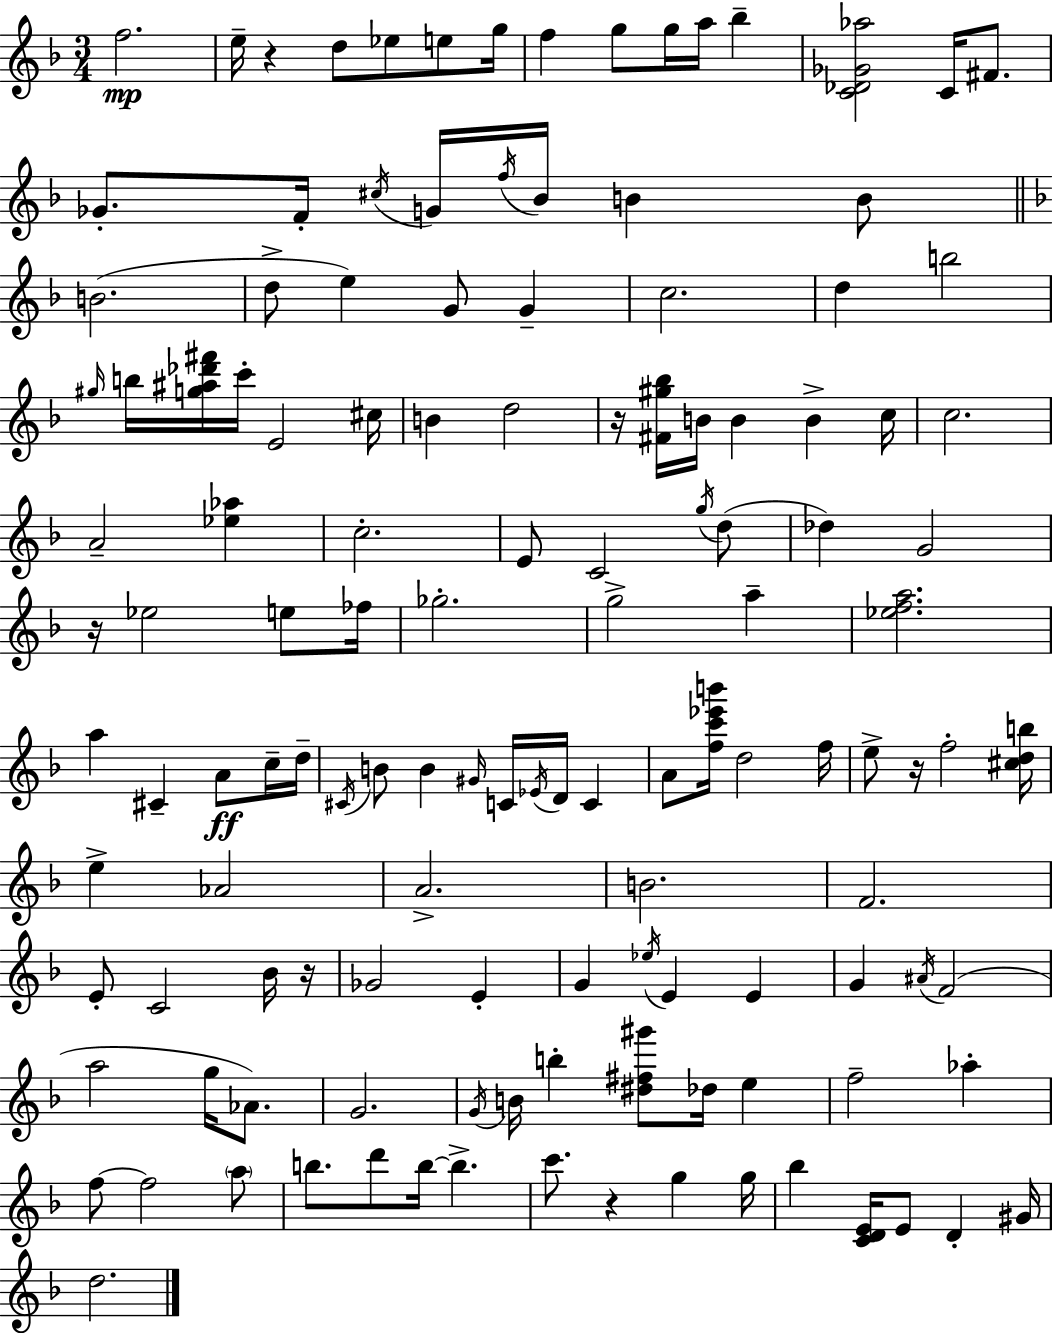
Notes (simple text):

F5/h. E5/s R/q D5/e Eb5/e E5/e G5/s F5/q G5/e G5/s A5/s Bb5/q [C4,Db4,Gb4,Ab5]/h C4/s F#4/e. Gb4/e. F4/s {C#5/s} G4/s {F5/s} Bb4/s B4/q B4/e B4/h. D5/e E5/q G4/e G4/q C5/h. D5/q B5/h {G#5/s} B5/s [G5,A#5,Db6,F#6]/s C6/s E4/h C#5/s B4/q D5/h R/s [F#4,G#5,Bb5]/s B4/s B4/q B4/q C5/s C5/h. A4/h [Eb5,Ab5]/q C5/h. E4/e C4/h {G5/s} D5/e Db5/q G4/h R/s Eb5/h E5/e Fb5/s Gb5/h. G5/h A5/q [Eb5,F5,A5]/h. A5/q C#4/q A4/e C5/s D5/s {C#4/s} B4/e B4/q {G#4/s} C4/s {Eb4/s} D4/s C4/q A4/e [F5,C6,Eb6,B6]/s D5/h F5/s E5/e R/s F5/h [C#5,D5,B5]/s E5/q Ab4/h A4/h. B4/h. F4/h. E4/e C4/h Bb4/s R/s Gb4/h E4/q G4/q {Eb5/s} E4/q E4/q G4/q {A#4/s} F4/h A5/h G5/s Ab4/e. G4/h. {G4/s} B4/s B5/q [D#5,F#5,G#6]/e Db5/s E5/q F5/h Ab5/q F5/e F5/h A5/e B5/e. D6/e B5/s B5/q. C6/e. R/q G5/q G5/s Bb5/q [C4,D4,E4]/s E4/e D4/q G#4/s D5/h.